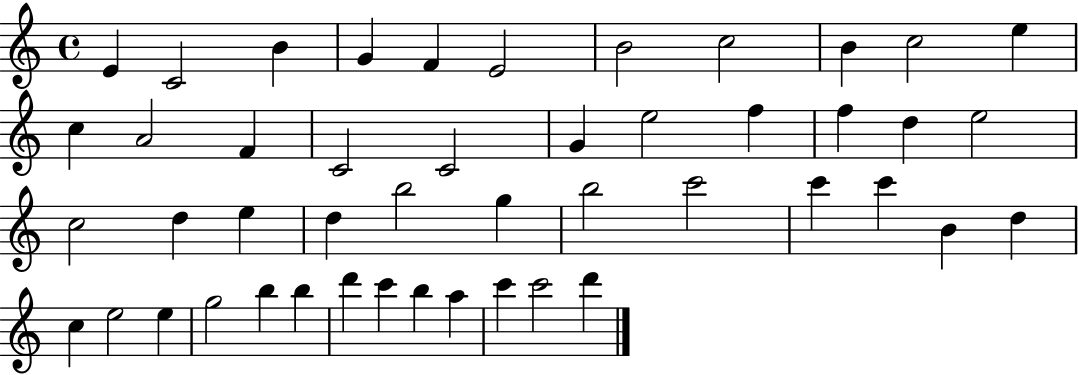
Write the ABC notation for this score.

X:1
T:
M:C
L:1/8
K:C
E2 C4 B2 | G2 F2 E4 | B4 c4 | B2 c4 e2 |
c2 A4 F2 | C4 C4 | G2 e4 f2 | f2 d2 e4 |
c4 d2 e2 | d2 b4 g2 | b4 c'4 | c'2 c'2 B2 d2 |
c2 e4 e2 | g4 b2 b2 | d'2 c'2 b2 a2 | c'2 c'4 d'2 |]